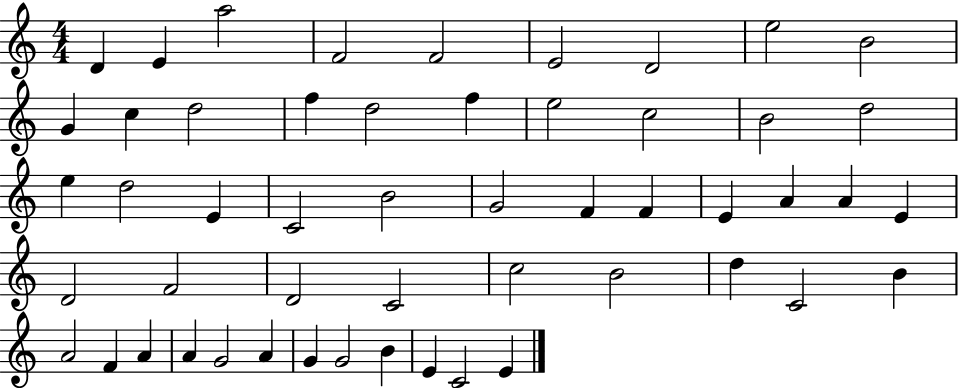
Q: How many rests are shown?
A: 0